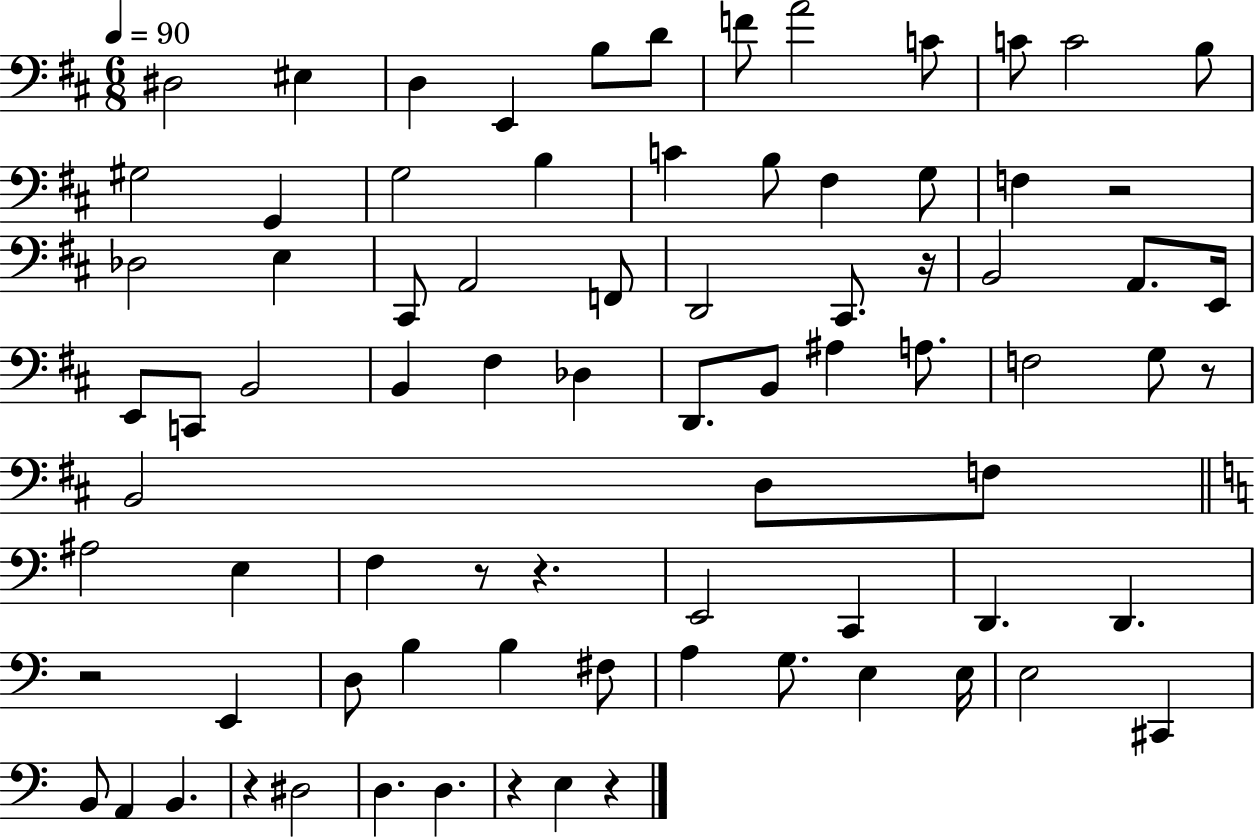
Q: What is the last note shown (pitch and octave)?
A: E3